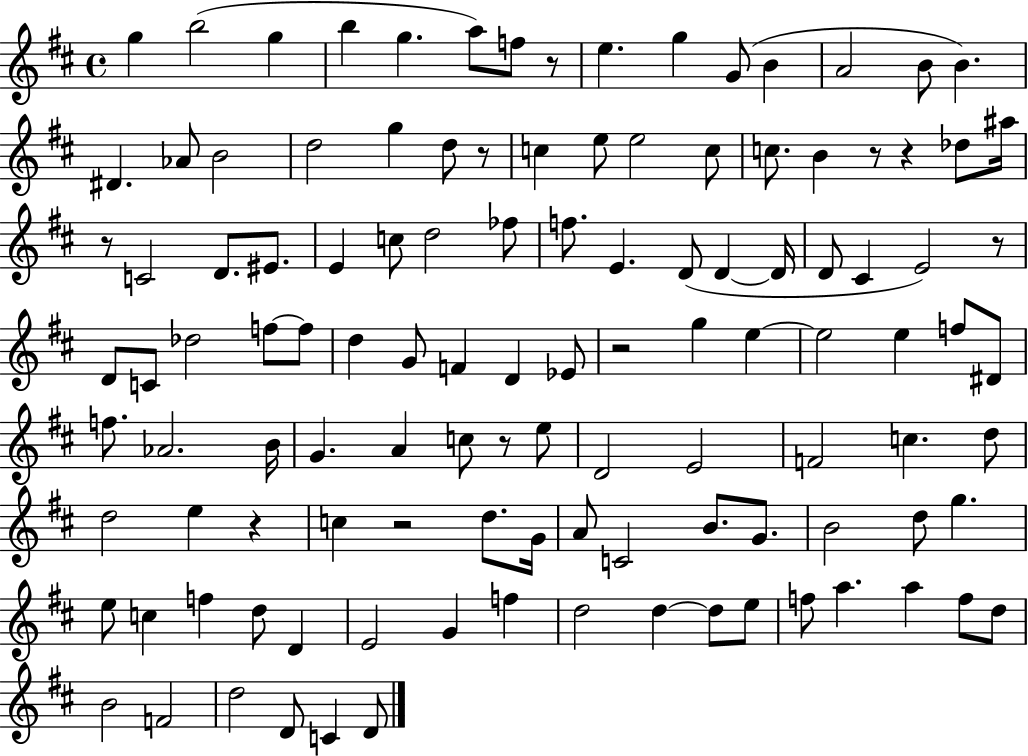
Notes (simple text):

G5/q B5/h G5/q B5/q G5/q. A5/e F5/e R/e E5/q. G5/q G4/e B4/q A4/h B4/e B4/q. D#4/q. Ab4/e B4/h D5/h G5/q D5/e R/e C5/q E5/e E5/h C5/e C5/e. B4/q R/e R/q Db5/e A#5/s R/e C4/h D4/e. E#4/e. E4/q C5/e D5/h Fb5/e F5/e. E4/q. D4/e D4/q D4/s D4/e C#4/q E4/h R/e D4/e C4/e Db5/h F5/e F5/e D5/q G4/e F4/q D4/q Eb4/e R/h G5/q E5/q E5/h E5/q F5/e D#4/e F5/e. Ab4/h. B4/s G4/q. A4/q C5/e R/e E5/e D4/h E4/h F4/h C5/q. D5/e D5/h E5/q R/q C5/q R/h D5/e. G4/s A4/e C4/h B4/e. G4/e. B4/h D5/e G5/q. E5/e C5/q F5/q D5/e D4/q E4/h G4/q F5/q D5/h D5/q D5/e E5/e F5/e A5/q. A5/q F5/e D5/e B4/h F4/h D5/h D4/e C4/q D4/e